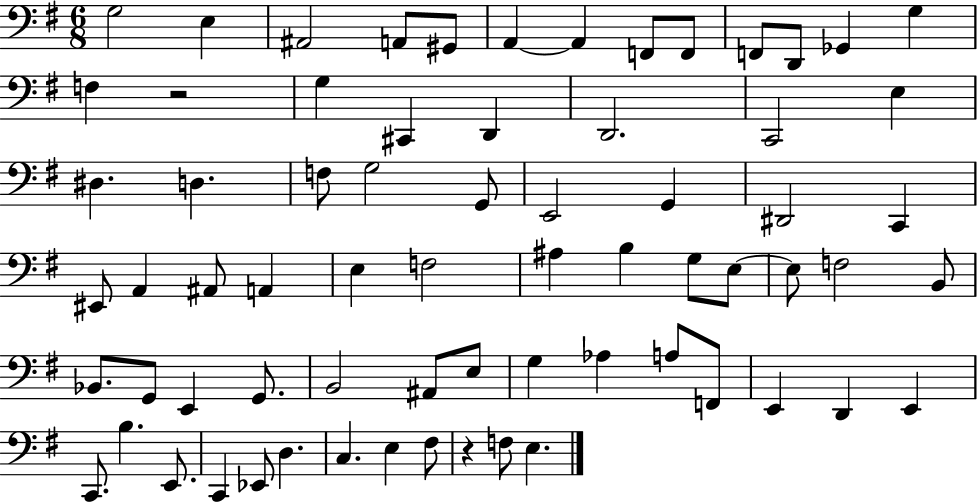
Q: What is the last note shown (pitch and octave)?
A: E3